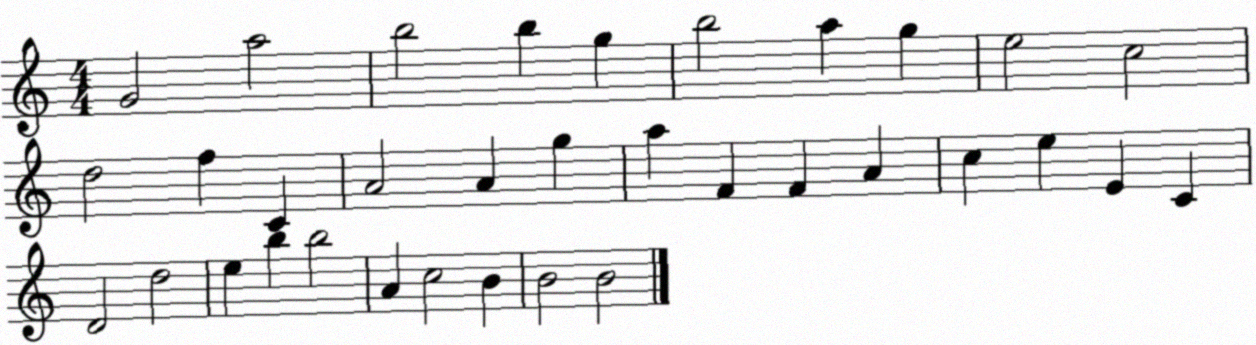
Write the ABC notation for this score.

X:1
T:
M:4/4
L:1/8
K:C
G4 a4 | b4 b2 g2 | b4 a2 g2 | e4 c4 |
d4 f2 C2 | A4 A2 g2 | a2 F2 F2 A2 | c2 e2 E2 C2 |
D4 d4 | e2 b2 b4 | A2 c4 B2 | B4 B4 |]